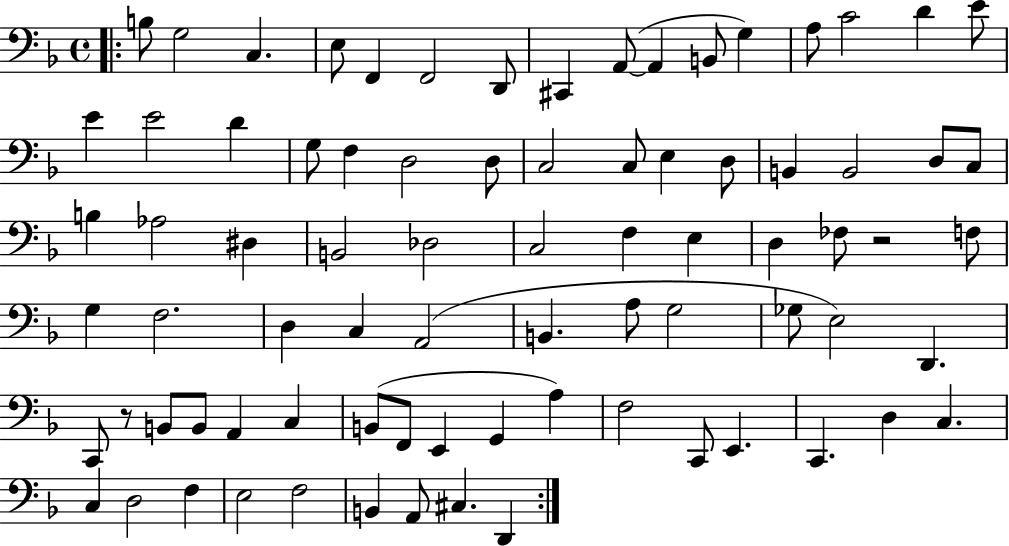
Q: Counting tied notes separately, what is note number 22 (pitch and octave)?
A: D3